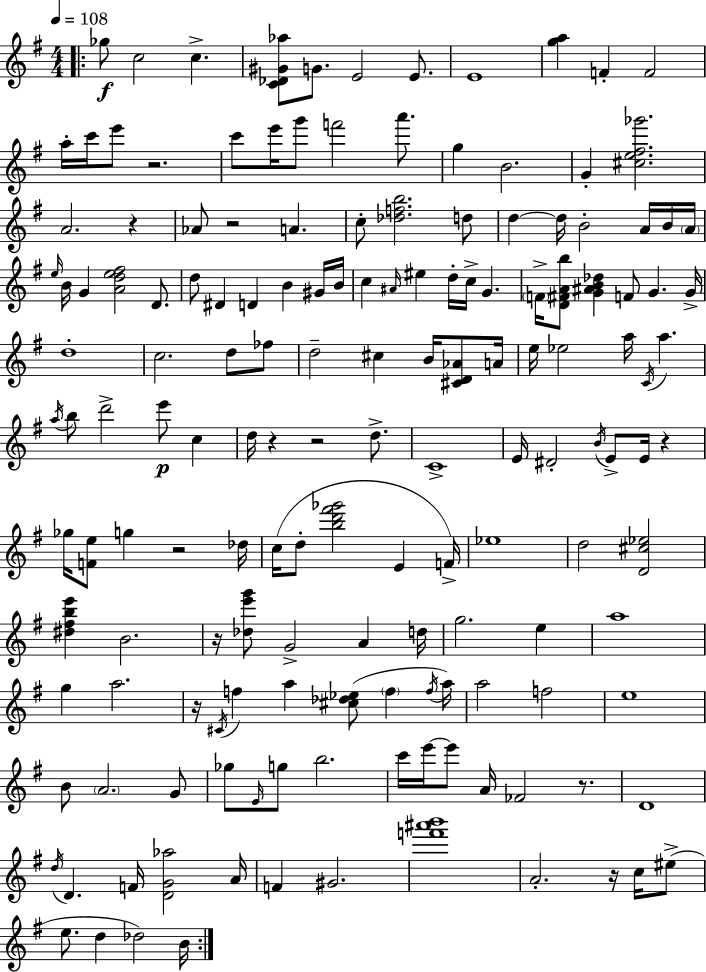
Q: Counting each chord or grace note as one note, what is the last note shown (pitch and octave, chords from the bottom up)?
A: B4